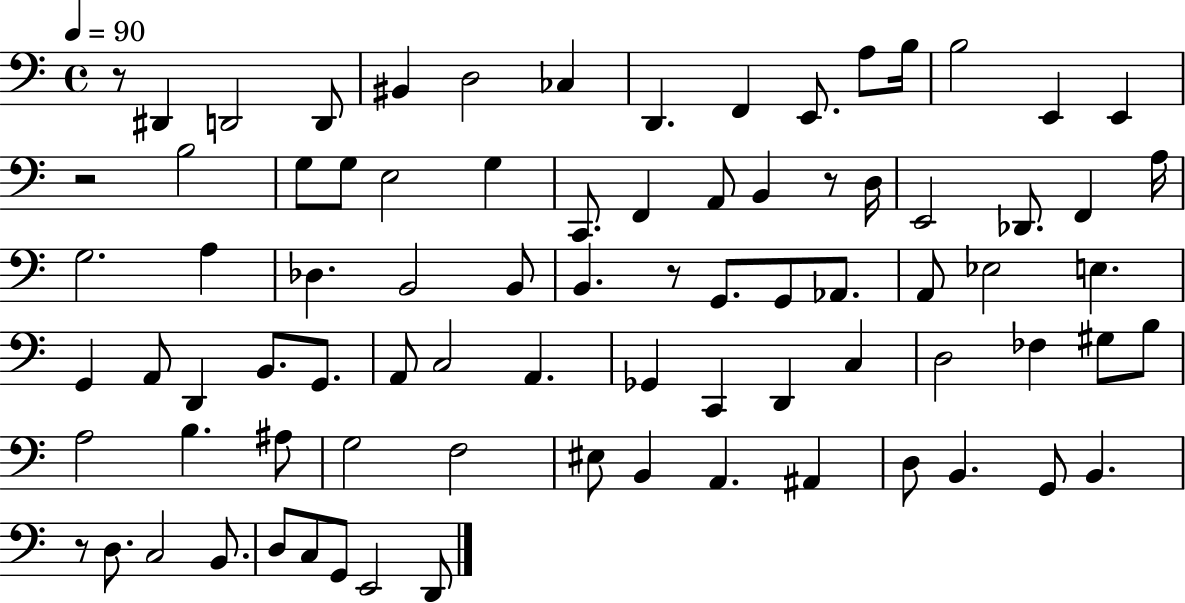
R/e D#2/q D2/h D2/e B#2/q D3/h Cb3/q D2/q. F2/q E2/e. A3/e B3/s B3/h E2/q E2/q R/h B3/h G3/e G3/e E3/h G3/q C2/e. F2/q A2/e B2/q R/e D3/s E2/h Db2/e. F2/q A3/s G3/h. A3/q Db3/q. B2/h B2/e B2/q. R/e G2/e. G2/e Ab2/e. A2/e Eb3/h E3/q. G2/q A2/e D2/q B2/e. G2/e. A2/e C3/h A2/q. Gb2/q C2/q D2/q C3/q D3/h Fb3/q G#3/e B3/e A3/h B3/q. A#3/e G3/h F3/h E#3/e B2/q A2/q. A#2/q D3/e B2/q. G2/e B2/q. R/e D3/e. C3/h B2/e. D3/e C3/e G2/e E2/h D2/e